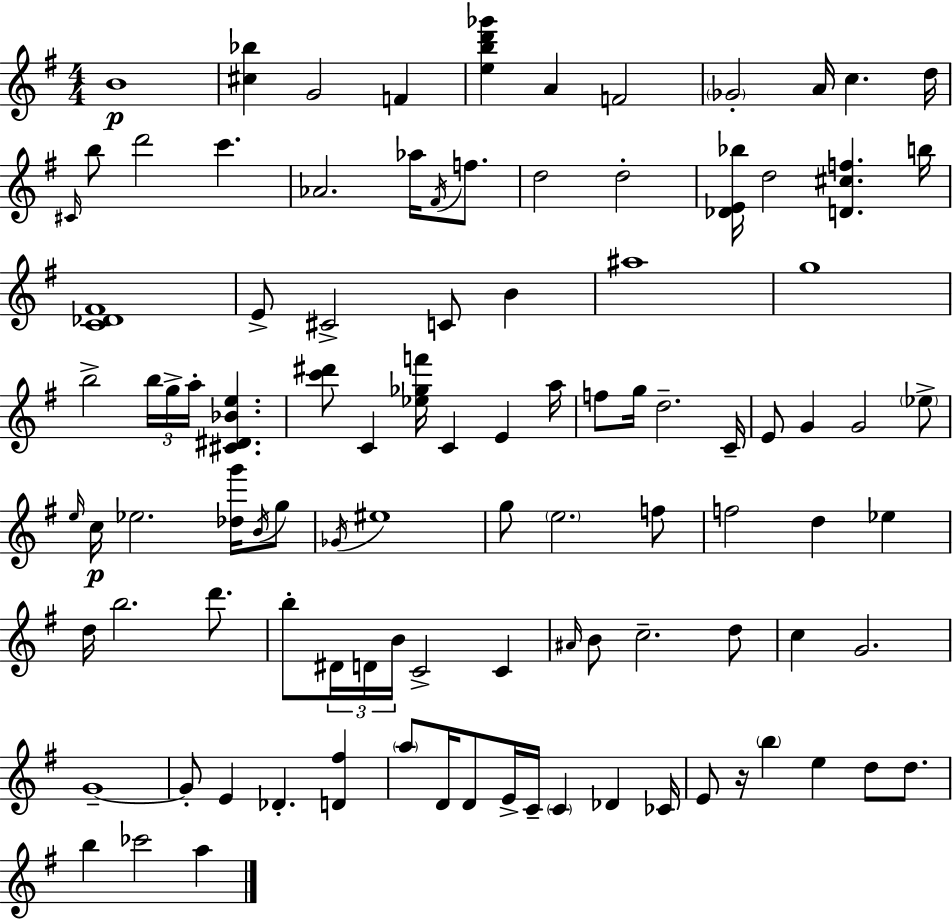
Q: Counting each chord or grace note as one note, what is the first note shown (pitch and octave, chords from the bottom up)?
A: B4